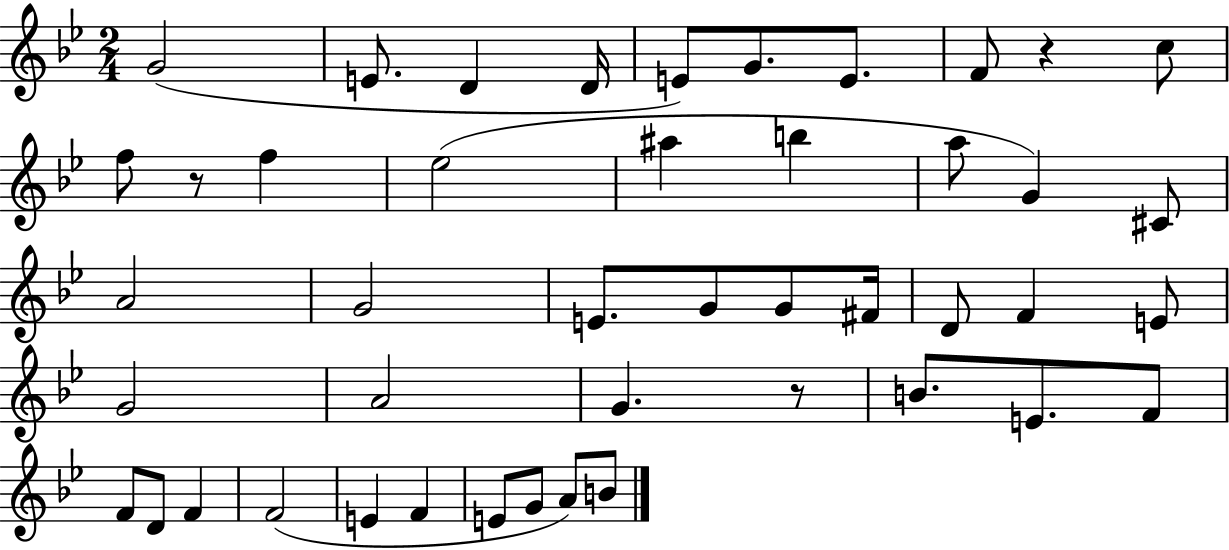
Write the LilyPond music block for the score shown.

{
  \clef treble
  \numericTimeSignature
  \time 2/4
  \key bes \major
  g'2( | e'8. d'4 d'16 | e'8) g'8. e'8. | f'8 r4 c''8 | \break f''8 r8 f''4 | ees''2( | ais''4 b''4 | a''8 g'4) cis'8 | \break a'2 | g'2 | e'8. g'8 g'8 fis'16 | d'8 f'4 e'8 | \break g'2 | a'2 | g'4. r8 | b'8. e'8. f'8 | \break f'8 d'8 f'4 | f'2( | e'4 f'4 | e'8 g'8 a'8) b'8 | \break \bar "|."
}